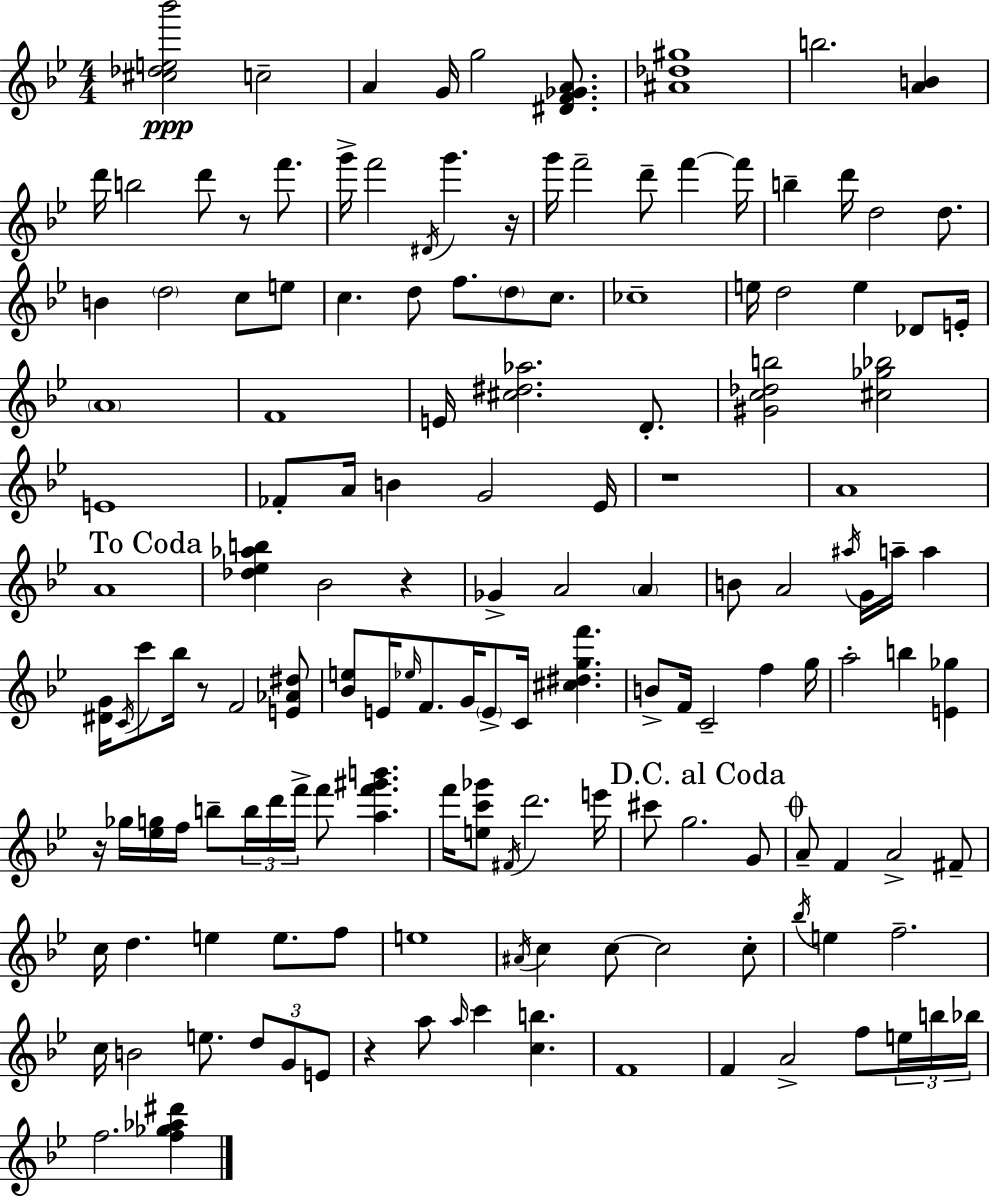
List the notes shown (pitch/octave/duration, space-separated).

[C#5,Db5,E5,Bb6]/h C5/h A4/q G4/s G5/h [D#4,F4,Gb4,A4]/e. [A#4,Db5,G#5]/w B5/h. [A4,B4]/q D6/s B5/h D6/e R/e F6/e. G6/s F6/h {D#4/s} G6/q. R/s G6/s F6/h D6/e F6/q F6/s B5/q D6/s D5/h D5/e. B4/q D5/h C5/e E5/e C5/q. D5/e F5/e. D5/e C5/e. Cb5/w E5/s D5/h E5/q Db4/e E4/s A4/w F4/w E4/s [C#5,D#5,Ab5]/h. D4/e. [G#4,C5,Db5,B5]/h [C#5,Gb5,Bb5]/h E4/w Fb4/e A4/s B4/q G4/h Eb4/s R/w A4/w A4/w [Db5,Eb5,Ab5,B5]/q Bb4/h R/q Gb4/q A4/h A4/q B4/e A4/h {A#5/s} G4/s A5/s A5/q [D#4,G4]/s {C4/s} C6/e Bb5/s R/e F4/h [E4,Ab4,D#5]/e [Bb4,E5]/e E4/s {Eb5/s} F4/e. G4/s E4/e C4/s [C#5,D#5,G5,F6]/q. B4/e F4/s C4/h F5/q G5/s A5/h B5/q [E4,Gb5]/q R/s Gb5/s [Eb5,G5]/s F5/s B5/e 3(B5/s D6/s F6/s) F6/e [A5,F6,G#6,B6]/q. F6/s [E5,C6,Gb6]/e {F#4/s} D6/h. E6/s C#6/e G5/h. G4/e A4/e F4/q A4/h F#4/e C5/s D5/q. E5/q E5/e. F5/e E5/w {A#4/s} C5/q C5/e C5/h C5/e {Bb5/s} E5/q F5/h. C5/s B4/h E5/e. 3(D5/e G4/e E4/e) R/q A5/e {A5/s} C6/q [C5,B5]/q. F4/w F4/q A4/h F5/e 3(E5/s B5/s Bb5/s) F5/h. [F5,Gb5,Ab5,D#6]/q